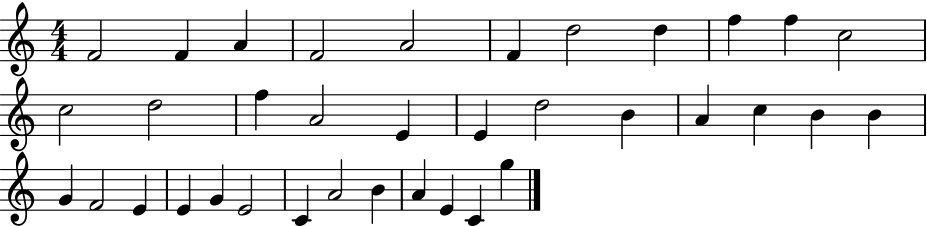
X:1
T:
M:4/4
L:1/8
K:C
F4 F2 A2 | F4 A4 | F2 d4 d2 | f2 f2 c4 |
c4 d4 | f2 A4 E2 | E2 d4 B2 | A2 c2 B2 B2 |
G2 F4 E2 | E2 G2 E4 | C2 A4 B2 | A2 E2 C2 g2 |]